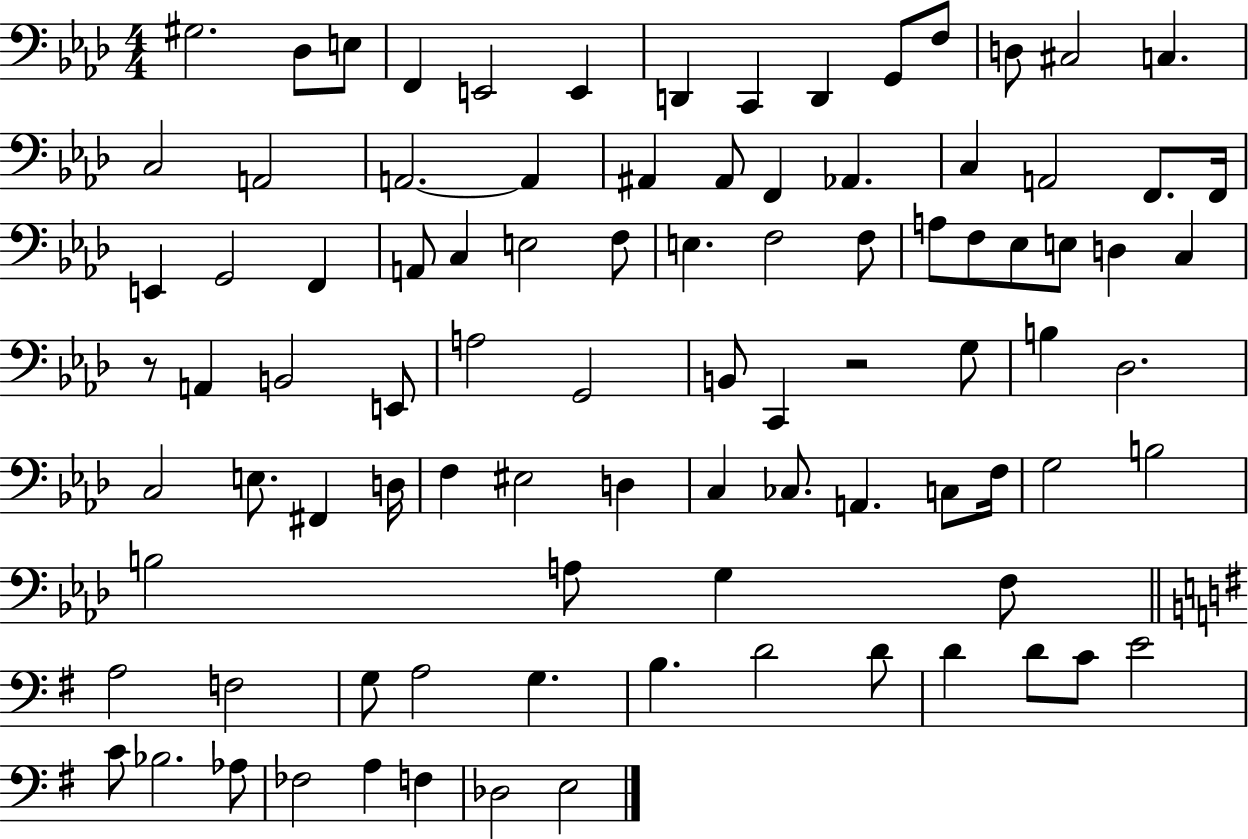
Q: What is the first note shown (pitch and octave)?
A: G#3